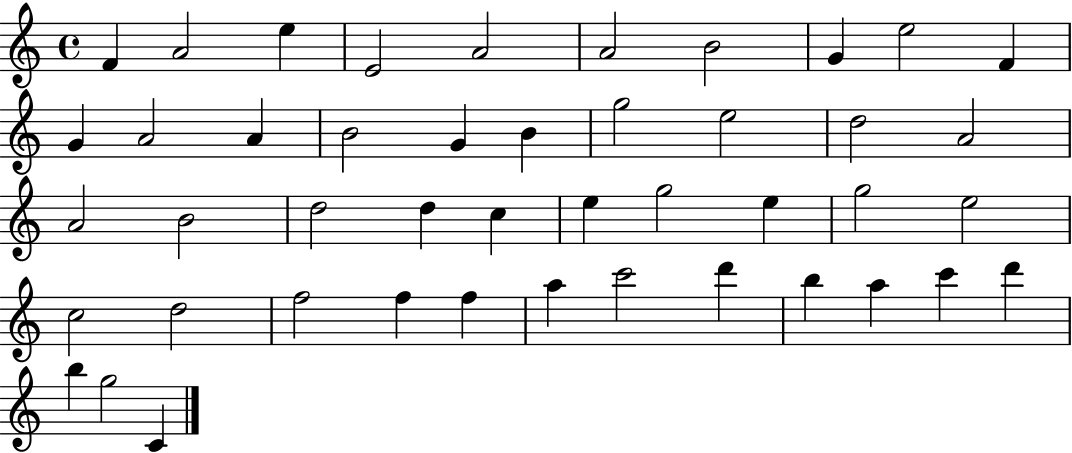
{
  \clef treble
  \time 4/4
  \defaultTimeSignature
  \key c \major
  f'4 a'2 e''4 | e'2 a'2 | a'2 b'2 | g'4 e''2 f'4 | \break g'4 a'2 a'4 | b'2 g'4 b'4 | g''2 e''2 | d''2 a'2 | \break a'2 b'2 | d''2 d''4 c''4 | e''4 g''2 e''4 | g''2 e''2 | \break c''2 d''2 | f''2 f''4 f''4 | a''4 c'''2 d'''4 | b''4 a''4 c'''4 d'''4 | \break b''4 g''2 c'4 | \bar "|."
}